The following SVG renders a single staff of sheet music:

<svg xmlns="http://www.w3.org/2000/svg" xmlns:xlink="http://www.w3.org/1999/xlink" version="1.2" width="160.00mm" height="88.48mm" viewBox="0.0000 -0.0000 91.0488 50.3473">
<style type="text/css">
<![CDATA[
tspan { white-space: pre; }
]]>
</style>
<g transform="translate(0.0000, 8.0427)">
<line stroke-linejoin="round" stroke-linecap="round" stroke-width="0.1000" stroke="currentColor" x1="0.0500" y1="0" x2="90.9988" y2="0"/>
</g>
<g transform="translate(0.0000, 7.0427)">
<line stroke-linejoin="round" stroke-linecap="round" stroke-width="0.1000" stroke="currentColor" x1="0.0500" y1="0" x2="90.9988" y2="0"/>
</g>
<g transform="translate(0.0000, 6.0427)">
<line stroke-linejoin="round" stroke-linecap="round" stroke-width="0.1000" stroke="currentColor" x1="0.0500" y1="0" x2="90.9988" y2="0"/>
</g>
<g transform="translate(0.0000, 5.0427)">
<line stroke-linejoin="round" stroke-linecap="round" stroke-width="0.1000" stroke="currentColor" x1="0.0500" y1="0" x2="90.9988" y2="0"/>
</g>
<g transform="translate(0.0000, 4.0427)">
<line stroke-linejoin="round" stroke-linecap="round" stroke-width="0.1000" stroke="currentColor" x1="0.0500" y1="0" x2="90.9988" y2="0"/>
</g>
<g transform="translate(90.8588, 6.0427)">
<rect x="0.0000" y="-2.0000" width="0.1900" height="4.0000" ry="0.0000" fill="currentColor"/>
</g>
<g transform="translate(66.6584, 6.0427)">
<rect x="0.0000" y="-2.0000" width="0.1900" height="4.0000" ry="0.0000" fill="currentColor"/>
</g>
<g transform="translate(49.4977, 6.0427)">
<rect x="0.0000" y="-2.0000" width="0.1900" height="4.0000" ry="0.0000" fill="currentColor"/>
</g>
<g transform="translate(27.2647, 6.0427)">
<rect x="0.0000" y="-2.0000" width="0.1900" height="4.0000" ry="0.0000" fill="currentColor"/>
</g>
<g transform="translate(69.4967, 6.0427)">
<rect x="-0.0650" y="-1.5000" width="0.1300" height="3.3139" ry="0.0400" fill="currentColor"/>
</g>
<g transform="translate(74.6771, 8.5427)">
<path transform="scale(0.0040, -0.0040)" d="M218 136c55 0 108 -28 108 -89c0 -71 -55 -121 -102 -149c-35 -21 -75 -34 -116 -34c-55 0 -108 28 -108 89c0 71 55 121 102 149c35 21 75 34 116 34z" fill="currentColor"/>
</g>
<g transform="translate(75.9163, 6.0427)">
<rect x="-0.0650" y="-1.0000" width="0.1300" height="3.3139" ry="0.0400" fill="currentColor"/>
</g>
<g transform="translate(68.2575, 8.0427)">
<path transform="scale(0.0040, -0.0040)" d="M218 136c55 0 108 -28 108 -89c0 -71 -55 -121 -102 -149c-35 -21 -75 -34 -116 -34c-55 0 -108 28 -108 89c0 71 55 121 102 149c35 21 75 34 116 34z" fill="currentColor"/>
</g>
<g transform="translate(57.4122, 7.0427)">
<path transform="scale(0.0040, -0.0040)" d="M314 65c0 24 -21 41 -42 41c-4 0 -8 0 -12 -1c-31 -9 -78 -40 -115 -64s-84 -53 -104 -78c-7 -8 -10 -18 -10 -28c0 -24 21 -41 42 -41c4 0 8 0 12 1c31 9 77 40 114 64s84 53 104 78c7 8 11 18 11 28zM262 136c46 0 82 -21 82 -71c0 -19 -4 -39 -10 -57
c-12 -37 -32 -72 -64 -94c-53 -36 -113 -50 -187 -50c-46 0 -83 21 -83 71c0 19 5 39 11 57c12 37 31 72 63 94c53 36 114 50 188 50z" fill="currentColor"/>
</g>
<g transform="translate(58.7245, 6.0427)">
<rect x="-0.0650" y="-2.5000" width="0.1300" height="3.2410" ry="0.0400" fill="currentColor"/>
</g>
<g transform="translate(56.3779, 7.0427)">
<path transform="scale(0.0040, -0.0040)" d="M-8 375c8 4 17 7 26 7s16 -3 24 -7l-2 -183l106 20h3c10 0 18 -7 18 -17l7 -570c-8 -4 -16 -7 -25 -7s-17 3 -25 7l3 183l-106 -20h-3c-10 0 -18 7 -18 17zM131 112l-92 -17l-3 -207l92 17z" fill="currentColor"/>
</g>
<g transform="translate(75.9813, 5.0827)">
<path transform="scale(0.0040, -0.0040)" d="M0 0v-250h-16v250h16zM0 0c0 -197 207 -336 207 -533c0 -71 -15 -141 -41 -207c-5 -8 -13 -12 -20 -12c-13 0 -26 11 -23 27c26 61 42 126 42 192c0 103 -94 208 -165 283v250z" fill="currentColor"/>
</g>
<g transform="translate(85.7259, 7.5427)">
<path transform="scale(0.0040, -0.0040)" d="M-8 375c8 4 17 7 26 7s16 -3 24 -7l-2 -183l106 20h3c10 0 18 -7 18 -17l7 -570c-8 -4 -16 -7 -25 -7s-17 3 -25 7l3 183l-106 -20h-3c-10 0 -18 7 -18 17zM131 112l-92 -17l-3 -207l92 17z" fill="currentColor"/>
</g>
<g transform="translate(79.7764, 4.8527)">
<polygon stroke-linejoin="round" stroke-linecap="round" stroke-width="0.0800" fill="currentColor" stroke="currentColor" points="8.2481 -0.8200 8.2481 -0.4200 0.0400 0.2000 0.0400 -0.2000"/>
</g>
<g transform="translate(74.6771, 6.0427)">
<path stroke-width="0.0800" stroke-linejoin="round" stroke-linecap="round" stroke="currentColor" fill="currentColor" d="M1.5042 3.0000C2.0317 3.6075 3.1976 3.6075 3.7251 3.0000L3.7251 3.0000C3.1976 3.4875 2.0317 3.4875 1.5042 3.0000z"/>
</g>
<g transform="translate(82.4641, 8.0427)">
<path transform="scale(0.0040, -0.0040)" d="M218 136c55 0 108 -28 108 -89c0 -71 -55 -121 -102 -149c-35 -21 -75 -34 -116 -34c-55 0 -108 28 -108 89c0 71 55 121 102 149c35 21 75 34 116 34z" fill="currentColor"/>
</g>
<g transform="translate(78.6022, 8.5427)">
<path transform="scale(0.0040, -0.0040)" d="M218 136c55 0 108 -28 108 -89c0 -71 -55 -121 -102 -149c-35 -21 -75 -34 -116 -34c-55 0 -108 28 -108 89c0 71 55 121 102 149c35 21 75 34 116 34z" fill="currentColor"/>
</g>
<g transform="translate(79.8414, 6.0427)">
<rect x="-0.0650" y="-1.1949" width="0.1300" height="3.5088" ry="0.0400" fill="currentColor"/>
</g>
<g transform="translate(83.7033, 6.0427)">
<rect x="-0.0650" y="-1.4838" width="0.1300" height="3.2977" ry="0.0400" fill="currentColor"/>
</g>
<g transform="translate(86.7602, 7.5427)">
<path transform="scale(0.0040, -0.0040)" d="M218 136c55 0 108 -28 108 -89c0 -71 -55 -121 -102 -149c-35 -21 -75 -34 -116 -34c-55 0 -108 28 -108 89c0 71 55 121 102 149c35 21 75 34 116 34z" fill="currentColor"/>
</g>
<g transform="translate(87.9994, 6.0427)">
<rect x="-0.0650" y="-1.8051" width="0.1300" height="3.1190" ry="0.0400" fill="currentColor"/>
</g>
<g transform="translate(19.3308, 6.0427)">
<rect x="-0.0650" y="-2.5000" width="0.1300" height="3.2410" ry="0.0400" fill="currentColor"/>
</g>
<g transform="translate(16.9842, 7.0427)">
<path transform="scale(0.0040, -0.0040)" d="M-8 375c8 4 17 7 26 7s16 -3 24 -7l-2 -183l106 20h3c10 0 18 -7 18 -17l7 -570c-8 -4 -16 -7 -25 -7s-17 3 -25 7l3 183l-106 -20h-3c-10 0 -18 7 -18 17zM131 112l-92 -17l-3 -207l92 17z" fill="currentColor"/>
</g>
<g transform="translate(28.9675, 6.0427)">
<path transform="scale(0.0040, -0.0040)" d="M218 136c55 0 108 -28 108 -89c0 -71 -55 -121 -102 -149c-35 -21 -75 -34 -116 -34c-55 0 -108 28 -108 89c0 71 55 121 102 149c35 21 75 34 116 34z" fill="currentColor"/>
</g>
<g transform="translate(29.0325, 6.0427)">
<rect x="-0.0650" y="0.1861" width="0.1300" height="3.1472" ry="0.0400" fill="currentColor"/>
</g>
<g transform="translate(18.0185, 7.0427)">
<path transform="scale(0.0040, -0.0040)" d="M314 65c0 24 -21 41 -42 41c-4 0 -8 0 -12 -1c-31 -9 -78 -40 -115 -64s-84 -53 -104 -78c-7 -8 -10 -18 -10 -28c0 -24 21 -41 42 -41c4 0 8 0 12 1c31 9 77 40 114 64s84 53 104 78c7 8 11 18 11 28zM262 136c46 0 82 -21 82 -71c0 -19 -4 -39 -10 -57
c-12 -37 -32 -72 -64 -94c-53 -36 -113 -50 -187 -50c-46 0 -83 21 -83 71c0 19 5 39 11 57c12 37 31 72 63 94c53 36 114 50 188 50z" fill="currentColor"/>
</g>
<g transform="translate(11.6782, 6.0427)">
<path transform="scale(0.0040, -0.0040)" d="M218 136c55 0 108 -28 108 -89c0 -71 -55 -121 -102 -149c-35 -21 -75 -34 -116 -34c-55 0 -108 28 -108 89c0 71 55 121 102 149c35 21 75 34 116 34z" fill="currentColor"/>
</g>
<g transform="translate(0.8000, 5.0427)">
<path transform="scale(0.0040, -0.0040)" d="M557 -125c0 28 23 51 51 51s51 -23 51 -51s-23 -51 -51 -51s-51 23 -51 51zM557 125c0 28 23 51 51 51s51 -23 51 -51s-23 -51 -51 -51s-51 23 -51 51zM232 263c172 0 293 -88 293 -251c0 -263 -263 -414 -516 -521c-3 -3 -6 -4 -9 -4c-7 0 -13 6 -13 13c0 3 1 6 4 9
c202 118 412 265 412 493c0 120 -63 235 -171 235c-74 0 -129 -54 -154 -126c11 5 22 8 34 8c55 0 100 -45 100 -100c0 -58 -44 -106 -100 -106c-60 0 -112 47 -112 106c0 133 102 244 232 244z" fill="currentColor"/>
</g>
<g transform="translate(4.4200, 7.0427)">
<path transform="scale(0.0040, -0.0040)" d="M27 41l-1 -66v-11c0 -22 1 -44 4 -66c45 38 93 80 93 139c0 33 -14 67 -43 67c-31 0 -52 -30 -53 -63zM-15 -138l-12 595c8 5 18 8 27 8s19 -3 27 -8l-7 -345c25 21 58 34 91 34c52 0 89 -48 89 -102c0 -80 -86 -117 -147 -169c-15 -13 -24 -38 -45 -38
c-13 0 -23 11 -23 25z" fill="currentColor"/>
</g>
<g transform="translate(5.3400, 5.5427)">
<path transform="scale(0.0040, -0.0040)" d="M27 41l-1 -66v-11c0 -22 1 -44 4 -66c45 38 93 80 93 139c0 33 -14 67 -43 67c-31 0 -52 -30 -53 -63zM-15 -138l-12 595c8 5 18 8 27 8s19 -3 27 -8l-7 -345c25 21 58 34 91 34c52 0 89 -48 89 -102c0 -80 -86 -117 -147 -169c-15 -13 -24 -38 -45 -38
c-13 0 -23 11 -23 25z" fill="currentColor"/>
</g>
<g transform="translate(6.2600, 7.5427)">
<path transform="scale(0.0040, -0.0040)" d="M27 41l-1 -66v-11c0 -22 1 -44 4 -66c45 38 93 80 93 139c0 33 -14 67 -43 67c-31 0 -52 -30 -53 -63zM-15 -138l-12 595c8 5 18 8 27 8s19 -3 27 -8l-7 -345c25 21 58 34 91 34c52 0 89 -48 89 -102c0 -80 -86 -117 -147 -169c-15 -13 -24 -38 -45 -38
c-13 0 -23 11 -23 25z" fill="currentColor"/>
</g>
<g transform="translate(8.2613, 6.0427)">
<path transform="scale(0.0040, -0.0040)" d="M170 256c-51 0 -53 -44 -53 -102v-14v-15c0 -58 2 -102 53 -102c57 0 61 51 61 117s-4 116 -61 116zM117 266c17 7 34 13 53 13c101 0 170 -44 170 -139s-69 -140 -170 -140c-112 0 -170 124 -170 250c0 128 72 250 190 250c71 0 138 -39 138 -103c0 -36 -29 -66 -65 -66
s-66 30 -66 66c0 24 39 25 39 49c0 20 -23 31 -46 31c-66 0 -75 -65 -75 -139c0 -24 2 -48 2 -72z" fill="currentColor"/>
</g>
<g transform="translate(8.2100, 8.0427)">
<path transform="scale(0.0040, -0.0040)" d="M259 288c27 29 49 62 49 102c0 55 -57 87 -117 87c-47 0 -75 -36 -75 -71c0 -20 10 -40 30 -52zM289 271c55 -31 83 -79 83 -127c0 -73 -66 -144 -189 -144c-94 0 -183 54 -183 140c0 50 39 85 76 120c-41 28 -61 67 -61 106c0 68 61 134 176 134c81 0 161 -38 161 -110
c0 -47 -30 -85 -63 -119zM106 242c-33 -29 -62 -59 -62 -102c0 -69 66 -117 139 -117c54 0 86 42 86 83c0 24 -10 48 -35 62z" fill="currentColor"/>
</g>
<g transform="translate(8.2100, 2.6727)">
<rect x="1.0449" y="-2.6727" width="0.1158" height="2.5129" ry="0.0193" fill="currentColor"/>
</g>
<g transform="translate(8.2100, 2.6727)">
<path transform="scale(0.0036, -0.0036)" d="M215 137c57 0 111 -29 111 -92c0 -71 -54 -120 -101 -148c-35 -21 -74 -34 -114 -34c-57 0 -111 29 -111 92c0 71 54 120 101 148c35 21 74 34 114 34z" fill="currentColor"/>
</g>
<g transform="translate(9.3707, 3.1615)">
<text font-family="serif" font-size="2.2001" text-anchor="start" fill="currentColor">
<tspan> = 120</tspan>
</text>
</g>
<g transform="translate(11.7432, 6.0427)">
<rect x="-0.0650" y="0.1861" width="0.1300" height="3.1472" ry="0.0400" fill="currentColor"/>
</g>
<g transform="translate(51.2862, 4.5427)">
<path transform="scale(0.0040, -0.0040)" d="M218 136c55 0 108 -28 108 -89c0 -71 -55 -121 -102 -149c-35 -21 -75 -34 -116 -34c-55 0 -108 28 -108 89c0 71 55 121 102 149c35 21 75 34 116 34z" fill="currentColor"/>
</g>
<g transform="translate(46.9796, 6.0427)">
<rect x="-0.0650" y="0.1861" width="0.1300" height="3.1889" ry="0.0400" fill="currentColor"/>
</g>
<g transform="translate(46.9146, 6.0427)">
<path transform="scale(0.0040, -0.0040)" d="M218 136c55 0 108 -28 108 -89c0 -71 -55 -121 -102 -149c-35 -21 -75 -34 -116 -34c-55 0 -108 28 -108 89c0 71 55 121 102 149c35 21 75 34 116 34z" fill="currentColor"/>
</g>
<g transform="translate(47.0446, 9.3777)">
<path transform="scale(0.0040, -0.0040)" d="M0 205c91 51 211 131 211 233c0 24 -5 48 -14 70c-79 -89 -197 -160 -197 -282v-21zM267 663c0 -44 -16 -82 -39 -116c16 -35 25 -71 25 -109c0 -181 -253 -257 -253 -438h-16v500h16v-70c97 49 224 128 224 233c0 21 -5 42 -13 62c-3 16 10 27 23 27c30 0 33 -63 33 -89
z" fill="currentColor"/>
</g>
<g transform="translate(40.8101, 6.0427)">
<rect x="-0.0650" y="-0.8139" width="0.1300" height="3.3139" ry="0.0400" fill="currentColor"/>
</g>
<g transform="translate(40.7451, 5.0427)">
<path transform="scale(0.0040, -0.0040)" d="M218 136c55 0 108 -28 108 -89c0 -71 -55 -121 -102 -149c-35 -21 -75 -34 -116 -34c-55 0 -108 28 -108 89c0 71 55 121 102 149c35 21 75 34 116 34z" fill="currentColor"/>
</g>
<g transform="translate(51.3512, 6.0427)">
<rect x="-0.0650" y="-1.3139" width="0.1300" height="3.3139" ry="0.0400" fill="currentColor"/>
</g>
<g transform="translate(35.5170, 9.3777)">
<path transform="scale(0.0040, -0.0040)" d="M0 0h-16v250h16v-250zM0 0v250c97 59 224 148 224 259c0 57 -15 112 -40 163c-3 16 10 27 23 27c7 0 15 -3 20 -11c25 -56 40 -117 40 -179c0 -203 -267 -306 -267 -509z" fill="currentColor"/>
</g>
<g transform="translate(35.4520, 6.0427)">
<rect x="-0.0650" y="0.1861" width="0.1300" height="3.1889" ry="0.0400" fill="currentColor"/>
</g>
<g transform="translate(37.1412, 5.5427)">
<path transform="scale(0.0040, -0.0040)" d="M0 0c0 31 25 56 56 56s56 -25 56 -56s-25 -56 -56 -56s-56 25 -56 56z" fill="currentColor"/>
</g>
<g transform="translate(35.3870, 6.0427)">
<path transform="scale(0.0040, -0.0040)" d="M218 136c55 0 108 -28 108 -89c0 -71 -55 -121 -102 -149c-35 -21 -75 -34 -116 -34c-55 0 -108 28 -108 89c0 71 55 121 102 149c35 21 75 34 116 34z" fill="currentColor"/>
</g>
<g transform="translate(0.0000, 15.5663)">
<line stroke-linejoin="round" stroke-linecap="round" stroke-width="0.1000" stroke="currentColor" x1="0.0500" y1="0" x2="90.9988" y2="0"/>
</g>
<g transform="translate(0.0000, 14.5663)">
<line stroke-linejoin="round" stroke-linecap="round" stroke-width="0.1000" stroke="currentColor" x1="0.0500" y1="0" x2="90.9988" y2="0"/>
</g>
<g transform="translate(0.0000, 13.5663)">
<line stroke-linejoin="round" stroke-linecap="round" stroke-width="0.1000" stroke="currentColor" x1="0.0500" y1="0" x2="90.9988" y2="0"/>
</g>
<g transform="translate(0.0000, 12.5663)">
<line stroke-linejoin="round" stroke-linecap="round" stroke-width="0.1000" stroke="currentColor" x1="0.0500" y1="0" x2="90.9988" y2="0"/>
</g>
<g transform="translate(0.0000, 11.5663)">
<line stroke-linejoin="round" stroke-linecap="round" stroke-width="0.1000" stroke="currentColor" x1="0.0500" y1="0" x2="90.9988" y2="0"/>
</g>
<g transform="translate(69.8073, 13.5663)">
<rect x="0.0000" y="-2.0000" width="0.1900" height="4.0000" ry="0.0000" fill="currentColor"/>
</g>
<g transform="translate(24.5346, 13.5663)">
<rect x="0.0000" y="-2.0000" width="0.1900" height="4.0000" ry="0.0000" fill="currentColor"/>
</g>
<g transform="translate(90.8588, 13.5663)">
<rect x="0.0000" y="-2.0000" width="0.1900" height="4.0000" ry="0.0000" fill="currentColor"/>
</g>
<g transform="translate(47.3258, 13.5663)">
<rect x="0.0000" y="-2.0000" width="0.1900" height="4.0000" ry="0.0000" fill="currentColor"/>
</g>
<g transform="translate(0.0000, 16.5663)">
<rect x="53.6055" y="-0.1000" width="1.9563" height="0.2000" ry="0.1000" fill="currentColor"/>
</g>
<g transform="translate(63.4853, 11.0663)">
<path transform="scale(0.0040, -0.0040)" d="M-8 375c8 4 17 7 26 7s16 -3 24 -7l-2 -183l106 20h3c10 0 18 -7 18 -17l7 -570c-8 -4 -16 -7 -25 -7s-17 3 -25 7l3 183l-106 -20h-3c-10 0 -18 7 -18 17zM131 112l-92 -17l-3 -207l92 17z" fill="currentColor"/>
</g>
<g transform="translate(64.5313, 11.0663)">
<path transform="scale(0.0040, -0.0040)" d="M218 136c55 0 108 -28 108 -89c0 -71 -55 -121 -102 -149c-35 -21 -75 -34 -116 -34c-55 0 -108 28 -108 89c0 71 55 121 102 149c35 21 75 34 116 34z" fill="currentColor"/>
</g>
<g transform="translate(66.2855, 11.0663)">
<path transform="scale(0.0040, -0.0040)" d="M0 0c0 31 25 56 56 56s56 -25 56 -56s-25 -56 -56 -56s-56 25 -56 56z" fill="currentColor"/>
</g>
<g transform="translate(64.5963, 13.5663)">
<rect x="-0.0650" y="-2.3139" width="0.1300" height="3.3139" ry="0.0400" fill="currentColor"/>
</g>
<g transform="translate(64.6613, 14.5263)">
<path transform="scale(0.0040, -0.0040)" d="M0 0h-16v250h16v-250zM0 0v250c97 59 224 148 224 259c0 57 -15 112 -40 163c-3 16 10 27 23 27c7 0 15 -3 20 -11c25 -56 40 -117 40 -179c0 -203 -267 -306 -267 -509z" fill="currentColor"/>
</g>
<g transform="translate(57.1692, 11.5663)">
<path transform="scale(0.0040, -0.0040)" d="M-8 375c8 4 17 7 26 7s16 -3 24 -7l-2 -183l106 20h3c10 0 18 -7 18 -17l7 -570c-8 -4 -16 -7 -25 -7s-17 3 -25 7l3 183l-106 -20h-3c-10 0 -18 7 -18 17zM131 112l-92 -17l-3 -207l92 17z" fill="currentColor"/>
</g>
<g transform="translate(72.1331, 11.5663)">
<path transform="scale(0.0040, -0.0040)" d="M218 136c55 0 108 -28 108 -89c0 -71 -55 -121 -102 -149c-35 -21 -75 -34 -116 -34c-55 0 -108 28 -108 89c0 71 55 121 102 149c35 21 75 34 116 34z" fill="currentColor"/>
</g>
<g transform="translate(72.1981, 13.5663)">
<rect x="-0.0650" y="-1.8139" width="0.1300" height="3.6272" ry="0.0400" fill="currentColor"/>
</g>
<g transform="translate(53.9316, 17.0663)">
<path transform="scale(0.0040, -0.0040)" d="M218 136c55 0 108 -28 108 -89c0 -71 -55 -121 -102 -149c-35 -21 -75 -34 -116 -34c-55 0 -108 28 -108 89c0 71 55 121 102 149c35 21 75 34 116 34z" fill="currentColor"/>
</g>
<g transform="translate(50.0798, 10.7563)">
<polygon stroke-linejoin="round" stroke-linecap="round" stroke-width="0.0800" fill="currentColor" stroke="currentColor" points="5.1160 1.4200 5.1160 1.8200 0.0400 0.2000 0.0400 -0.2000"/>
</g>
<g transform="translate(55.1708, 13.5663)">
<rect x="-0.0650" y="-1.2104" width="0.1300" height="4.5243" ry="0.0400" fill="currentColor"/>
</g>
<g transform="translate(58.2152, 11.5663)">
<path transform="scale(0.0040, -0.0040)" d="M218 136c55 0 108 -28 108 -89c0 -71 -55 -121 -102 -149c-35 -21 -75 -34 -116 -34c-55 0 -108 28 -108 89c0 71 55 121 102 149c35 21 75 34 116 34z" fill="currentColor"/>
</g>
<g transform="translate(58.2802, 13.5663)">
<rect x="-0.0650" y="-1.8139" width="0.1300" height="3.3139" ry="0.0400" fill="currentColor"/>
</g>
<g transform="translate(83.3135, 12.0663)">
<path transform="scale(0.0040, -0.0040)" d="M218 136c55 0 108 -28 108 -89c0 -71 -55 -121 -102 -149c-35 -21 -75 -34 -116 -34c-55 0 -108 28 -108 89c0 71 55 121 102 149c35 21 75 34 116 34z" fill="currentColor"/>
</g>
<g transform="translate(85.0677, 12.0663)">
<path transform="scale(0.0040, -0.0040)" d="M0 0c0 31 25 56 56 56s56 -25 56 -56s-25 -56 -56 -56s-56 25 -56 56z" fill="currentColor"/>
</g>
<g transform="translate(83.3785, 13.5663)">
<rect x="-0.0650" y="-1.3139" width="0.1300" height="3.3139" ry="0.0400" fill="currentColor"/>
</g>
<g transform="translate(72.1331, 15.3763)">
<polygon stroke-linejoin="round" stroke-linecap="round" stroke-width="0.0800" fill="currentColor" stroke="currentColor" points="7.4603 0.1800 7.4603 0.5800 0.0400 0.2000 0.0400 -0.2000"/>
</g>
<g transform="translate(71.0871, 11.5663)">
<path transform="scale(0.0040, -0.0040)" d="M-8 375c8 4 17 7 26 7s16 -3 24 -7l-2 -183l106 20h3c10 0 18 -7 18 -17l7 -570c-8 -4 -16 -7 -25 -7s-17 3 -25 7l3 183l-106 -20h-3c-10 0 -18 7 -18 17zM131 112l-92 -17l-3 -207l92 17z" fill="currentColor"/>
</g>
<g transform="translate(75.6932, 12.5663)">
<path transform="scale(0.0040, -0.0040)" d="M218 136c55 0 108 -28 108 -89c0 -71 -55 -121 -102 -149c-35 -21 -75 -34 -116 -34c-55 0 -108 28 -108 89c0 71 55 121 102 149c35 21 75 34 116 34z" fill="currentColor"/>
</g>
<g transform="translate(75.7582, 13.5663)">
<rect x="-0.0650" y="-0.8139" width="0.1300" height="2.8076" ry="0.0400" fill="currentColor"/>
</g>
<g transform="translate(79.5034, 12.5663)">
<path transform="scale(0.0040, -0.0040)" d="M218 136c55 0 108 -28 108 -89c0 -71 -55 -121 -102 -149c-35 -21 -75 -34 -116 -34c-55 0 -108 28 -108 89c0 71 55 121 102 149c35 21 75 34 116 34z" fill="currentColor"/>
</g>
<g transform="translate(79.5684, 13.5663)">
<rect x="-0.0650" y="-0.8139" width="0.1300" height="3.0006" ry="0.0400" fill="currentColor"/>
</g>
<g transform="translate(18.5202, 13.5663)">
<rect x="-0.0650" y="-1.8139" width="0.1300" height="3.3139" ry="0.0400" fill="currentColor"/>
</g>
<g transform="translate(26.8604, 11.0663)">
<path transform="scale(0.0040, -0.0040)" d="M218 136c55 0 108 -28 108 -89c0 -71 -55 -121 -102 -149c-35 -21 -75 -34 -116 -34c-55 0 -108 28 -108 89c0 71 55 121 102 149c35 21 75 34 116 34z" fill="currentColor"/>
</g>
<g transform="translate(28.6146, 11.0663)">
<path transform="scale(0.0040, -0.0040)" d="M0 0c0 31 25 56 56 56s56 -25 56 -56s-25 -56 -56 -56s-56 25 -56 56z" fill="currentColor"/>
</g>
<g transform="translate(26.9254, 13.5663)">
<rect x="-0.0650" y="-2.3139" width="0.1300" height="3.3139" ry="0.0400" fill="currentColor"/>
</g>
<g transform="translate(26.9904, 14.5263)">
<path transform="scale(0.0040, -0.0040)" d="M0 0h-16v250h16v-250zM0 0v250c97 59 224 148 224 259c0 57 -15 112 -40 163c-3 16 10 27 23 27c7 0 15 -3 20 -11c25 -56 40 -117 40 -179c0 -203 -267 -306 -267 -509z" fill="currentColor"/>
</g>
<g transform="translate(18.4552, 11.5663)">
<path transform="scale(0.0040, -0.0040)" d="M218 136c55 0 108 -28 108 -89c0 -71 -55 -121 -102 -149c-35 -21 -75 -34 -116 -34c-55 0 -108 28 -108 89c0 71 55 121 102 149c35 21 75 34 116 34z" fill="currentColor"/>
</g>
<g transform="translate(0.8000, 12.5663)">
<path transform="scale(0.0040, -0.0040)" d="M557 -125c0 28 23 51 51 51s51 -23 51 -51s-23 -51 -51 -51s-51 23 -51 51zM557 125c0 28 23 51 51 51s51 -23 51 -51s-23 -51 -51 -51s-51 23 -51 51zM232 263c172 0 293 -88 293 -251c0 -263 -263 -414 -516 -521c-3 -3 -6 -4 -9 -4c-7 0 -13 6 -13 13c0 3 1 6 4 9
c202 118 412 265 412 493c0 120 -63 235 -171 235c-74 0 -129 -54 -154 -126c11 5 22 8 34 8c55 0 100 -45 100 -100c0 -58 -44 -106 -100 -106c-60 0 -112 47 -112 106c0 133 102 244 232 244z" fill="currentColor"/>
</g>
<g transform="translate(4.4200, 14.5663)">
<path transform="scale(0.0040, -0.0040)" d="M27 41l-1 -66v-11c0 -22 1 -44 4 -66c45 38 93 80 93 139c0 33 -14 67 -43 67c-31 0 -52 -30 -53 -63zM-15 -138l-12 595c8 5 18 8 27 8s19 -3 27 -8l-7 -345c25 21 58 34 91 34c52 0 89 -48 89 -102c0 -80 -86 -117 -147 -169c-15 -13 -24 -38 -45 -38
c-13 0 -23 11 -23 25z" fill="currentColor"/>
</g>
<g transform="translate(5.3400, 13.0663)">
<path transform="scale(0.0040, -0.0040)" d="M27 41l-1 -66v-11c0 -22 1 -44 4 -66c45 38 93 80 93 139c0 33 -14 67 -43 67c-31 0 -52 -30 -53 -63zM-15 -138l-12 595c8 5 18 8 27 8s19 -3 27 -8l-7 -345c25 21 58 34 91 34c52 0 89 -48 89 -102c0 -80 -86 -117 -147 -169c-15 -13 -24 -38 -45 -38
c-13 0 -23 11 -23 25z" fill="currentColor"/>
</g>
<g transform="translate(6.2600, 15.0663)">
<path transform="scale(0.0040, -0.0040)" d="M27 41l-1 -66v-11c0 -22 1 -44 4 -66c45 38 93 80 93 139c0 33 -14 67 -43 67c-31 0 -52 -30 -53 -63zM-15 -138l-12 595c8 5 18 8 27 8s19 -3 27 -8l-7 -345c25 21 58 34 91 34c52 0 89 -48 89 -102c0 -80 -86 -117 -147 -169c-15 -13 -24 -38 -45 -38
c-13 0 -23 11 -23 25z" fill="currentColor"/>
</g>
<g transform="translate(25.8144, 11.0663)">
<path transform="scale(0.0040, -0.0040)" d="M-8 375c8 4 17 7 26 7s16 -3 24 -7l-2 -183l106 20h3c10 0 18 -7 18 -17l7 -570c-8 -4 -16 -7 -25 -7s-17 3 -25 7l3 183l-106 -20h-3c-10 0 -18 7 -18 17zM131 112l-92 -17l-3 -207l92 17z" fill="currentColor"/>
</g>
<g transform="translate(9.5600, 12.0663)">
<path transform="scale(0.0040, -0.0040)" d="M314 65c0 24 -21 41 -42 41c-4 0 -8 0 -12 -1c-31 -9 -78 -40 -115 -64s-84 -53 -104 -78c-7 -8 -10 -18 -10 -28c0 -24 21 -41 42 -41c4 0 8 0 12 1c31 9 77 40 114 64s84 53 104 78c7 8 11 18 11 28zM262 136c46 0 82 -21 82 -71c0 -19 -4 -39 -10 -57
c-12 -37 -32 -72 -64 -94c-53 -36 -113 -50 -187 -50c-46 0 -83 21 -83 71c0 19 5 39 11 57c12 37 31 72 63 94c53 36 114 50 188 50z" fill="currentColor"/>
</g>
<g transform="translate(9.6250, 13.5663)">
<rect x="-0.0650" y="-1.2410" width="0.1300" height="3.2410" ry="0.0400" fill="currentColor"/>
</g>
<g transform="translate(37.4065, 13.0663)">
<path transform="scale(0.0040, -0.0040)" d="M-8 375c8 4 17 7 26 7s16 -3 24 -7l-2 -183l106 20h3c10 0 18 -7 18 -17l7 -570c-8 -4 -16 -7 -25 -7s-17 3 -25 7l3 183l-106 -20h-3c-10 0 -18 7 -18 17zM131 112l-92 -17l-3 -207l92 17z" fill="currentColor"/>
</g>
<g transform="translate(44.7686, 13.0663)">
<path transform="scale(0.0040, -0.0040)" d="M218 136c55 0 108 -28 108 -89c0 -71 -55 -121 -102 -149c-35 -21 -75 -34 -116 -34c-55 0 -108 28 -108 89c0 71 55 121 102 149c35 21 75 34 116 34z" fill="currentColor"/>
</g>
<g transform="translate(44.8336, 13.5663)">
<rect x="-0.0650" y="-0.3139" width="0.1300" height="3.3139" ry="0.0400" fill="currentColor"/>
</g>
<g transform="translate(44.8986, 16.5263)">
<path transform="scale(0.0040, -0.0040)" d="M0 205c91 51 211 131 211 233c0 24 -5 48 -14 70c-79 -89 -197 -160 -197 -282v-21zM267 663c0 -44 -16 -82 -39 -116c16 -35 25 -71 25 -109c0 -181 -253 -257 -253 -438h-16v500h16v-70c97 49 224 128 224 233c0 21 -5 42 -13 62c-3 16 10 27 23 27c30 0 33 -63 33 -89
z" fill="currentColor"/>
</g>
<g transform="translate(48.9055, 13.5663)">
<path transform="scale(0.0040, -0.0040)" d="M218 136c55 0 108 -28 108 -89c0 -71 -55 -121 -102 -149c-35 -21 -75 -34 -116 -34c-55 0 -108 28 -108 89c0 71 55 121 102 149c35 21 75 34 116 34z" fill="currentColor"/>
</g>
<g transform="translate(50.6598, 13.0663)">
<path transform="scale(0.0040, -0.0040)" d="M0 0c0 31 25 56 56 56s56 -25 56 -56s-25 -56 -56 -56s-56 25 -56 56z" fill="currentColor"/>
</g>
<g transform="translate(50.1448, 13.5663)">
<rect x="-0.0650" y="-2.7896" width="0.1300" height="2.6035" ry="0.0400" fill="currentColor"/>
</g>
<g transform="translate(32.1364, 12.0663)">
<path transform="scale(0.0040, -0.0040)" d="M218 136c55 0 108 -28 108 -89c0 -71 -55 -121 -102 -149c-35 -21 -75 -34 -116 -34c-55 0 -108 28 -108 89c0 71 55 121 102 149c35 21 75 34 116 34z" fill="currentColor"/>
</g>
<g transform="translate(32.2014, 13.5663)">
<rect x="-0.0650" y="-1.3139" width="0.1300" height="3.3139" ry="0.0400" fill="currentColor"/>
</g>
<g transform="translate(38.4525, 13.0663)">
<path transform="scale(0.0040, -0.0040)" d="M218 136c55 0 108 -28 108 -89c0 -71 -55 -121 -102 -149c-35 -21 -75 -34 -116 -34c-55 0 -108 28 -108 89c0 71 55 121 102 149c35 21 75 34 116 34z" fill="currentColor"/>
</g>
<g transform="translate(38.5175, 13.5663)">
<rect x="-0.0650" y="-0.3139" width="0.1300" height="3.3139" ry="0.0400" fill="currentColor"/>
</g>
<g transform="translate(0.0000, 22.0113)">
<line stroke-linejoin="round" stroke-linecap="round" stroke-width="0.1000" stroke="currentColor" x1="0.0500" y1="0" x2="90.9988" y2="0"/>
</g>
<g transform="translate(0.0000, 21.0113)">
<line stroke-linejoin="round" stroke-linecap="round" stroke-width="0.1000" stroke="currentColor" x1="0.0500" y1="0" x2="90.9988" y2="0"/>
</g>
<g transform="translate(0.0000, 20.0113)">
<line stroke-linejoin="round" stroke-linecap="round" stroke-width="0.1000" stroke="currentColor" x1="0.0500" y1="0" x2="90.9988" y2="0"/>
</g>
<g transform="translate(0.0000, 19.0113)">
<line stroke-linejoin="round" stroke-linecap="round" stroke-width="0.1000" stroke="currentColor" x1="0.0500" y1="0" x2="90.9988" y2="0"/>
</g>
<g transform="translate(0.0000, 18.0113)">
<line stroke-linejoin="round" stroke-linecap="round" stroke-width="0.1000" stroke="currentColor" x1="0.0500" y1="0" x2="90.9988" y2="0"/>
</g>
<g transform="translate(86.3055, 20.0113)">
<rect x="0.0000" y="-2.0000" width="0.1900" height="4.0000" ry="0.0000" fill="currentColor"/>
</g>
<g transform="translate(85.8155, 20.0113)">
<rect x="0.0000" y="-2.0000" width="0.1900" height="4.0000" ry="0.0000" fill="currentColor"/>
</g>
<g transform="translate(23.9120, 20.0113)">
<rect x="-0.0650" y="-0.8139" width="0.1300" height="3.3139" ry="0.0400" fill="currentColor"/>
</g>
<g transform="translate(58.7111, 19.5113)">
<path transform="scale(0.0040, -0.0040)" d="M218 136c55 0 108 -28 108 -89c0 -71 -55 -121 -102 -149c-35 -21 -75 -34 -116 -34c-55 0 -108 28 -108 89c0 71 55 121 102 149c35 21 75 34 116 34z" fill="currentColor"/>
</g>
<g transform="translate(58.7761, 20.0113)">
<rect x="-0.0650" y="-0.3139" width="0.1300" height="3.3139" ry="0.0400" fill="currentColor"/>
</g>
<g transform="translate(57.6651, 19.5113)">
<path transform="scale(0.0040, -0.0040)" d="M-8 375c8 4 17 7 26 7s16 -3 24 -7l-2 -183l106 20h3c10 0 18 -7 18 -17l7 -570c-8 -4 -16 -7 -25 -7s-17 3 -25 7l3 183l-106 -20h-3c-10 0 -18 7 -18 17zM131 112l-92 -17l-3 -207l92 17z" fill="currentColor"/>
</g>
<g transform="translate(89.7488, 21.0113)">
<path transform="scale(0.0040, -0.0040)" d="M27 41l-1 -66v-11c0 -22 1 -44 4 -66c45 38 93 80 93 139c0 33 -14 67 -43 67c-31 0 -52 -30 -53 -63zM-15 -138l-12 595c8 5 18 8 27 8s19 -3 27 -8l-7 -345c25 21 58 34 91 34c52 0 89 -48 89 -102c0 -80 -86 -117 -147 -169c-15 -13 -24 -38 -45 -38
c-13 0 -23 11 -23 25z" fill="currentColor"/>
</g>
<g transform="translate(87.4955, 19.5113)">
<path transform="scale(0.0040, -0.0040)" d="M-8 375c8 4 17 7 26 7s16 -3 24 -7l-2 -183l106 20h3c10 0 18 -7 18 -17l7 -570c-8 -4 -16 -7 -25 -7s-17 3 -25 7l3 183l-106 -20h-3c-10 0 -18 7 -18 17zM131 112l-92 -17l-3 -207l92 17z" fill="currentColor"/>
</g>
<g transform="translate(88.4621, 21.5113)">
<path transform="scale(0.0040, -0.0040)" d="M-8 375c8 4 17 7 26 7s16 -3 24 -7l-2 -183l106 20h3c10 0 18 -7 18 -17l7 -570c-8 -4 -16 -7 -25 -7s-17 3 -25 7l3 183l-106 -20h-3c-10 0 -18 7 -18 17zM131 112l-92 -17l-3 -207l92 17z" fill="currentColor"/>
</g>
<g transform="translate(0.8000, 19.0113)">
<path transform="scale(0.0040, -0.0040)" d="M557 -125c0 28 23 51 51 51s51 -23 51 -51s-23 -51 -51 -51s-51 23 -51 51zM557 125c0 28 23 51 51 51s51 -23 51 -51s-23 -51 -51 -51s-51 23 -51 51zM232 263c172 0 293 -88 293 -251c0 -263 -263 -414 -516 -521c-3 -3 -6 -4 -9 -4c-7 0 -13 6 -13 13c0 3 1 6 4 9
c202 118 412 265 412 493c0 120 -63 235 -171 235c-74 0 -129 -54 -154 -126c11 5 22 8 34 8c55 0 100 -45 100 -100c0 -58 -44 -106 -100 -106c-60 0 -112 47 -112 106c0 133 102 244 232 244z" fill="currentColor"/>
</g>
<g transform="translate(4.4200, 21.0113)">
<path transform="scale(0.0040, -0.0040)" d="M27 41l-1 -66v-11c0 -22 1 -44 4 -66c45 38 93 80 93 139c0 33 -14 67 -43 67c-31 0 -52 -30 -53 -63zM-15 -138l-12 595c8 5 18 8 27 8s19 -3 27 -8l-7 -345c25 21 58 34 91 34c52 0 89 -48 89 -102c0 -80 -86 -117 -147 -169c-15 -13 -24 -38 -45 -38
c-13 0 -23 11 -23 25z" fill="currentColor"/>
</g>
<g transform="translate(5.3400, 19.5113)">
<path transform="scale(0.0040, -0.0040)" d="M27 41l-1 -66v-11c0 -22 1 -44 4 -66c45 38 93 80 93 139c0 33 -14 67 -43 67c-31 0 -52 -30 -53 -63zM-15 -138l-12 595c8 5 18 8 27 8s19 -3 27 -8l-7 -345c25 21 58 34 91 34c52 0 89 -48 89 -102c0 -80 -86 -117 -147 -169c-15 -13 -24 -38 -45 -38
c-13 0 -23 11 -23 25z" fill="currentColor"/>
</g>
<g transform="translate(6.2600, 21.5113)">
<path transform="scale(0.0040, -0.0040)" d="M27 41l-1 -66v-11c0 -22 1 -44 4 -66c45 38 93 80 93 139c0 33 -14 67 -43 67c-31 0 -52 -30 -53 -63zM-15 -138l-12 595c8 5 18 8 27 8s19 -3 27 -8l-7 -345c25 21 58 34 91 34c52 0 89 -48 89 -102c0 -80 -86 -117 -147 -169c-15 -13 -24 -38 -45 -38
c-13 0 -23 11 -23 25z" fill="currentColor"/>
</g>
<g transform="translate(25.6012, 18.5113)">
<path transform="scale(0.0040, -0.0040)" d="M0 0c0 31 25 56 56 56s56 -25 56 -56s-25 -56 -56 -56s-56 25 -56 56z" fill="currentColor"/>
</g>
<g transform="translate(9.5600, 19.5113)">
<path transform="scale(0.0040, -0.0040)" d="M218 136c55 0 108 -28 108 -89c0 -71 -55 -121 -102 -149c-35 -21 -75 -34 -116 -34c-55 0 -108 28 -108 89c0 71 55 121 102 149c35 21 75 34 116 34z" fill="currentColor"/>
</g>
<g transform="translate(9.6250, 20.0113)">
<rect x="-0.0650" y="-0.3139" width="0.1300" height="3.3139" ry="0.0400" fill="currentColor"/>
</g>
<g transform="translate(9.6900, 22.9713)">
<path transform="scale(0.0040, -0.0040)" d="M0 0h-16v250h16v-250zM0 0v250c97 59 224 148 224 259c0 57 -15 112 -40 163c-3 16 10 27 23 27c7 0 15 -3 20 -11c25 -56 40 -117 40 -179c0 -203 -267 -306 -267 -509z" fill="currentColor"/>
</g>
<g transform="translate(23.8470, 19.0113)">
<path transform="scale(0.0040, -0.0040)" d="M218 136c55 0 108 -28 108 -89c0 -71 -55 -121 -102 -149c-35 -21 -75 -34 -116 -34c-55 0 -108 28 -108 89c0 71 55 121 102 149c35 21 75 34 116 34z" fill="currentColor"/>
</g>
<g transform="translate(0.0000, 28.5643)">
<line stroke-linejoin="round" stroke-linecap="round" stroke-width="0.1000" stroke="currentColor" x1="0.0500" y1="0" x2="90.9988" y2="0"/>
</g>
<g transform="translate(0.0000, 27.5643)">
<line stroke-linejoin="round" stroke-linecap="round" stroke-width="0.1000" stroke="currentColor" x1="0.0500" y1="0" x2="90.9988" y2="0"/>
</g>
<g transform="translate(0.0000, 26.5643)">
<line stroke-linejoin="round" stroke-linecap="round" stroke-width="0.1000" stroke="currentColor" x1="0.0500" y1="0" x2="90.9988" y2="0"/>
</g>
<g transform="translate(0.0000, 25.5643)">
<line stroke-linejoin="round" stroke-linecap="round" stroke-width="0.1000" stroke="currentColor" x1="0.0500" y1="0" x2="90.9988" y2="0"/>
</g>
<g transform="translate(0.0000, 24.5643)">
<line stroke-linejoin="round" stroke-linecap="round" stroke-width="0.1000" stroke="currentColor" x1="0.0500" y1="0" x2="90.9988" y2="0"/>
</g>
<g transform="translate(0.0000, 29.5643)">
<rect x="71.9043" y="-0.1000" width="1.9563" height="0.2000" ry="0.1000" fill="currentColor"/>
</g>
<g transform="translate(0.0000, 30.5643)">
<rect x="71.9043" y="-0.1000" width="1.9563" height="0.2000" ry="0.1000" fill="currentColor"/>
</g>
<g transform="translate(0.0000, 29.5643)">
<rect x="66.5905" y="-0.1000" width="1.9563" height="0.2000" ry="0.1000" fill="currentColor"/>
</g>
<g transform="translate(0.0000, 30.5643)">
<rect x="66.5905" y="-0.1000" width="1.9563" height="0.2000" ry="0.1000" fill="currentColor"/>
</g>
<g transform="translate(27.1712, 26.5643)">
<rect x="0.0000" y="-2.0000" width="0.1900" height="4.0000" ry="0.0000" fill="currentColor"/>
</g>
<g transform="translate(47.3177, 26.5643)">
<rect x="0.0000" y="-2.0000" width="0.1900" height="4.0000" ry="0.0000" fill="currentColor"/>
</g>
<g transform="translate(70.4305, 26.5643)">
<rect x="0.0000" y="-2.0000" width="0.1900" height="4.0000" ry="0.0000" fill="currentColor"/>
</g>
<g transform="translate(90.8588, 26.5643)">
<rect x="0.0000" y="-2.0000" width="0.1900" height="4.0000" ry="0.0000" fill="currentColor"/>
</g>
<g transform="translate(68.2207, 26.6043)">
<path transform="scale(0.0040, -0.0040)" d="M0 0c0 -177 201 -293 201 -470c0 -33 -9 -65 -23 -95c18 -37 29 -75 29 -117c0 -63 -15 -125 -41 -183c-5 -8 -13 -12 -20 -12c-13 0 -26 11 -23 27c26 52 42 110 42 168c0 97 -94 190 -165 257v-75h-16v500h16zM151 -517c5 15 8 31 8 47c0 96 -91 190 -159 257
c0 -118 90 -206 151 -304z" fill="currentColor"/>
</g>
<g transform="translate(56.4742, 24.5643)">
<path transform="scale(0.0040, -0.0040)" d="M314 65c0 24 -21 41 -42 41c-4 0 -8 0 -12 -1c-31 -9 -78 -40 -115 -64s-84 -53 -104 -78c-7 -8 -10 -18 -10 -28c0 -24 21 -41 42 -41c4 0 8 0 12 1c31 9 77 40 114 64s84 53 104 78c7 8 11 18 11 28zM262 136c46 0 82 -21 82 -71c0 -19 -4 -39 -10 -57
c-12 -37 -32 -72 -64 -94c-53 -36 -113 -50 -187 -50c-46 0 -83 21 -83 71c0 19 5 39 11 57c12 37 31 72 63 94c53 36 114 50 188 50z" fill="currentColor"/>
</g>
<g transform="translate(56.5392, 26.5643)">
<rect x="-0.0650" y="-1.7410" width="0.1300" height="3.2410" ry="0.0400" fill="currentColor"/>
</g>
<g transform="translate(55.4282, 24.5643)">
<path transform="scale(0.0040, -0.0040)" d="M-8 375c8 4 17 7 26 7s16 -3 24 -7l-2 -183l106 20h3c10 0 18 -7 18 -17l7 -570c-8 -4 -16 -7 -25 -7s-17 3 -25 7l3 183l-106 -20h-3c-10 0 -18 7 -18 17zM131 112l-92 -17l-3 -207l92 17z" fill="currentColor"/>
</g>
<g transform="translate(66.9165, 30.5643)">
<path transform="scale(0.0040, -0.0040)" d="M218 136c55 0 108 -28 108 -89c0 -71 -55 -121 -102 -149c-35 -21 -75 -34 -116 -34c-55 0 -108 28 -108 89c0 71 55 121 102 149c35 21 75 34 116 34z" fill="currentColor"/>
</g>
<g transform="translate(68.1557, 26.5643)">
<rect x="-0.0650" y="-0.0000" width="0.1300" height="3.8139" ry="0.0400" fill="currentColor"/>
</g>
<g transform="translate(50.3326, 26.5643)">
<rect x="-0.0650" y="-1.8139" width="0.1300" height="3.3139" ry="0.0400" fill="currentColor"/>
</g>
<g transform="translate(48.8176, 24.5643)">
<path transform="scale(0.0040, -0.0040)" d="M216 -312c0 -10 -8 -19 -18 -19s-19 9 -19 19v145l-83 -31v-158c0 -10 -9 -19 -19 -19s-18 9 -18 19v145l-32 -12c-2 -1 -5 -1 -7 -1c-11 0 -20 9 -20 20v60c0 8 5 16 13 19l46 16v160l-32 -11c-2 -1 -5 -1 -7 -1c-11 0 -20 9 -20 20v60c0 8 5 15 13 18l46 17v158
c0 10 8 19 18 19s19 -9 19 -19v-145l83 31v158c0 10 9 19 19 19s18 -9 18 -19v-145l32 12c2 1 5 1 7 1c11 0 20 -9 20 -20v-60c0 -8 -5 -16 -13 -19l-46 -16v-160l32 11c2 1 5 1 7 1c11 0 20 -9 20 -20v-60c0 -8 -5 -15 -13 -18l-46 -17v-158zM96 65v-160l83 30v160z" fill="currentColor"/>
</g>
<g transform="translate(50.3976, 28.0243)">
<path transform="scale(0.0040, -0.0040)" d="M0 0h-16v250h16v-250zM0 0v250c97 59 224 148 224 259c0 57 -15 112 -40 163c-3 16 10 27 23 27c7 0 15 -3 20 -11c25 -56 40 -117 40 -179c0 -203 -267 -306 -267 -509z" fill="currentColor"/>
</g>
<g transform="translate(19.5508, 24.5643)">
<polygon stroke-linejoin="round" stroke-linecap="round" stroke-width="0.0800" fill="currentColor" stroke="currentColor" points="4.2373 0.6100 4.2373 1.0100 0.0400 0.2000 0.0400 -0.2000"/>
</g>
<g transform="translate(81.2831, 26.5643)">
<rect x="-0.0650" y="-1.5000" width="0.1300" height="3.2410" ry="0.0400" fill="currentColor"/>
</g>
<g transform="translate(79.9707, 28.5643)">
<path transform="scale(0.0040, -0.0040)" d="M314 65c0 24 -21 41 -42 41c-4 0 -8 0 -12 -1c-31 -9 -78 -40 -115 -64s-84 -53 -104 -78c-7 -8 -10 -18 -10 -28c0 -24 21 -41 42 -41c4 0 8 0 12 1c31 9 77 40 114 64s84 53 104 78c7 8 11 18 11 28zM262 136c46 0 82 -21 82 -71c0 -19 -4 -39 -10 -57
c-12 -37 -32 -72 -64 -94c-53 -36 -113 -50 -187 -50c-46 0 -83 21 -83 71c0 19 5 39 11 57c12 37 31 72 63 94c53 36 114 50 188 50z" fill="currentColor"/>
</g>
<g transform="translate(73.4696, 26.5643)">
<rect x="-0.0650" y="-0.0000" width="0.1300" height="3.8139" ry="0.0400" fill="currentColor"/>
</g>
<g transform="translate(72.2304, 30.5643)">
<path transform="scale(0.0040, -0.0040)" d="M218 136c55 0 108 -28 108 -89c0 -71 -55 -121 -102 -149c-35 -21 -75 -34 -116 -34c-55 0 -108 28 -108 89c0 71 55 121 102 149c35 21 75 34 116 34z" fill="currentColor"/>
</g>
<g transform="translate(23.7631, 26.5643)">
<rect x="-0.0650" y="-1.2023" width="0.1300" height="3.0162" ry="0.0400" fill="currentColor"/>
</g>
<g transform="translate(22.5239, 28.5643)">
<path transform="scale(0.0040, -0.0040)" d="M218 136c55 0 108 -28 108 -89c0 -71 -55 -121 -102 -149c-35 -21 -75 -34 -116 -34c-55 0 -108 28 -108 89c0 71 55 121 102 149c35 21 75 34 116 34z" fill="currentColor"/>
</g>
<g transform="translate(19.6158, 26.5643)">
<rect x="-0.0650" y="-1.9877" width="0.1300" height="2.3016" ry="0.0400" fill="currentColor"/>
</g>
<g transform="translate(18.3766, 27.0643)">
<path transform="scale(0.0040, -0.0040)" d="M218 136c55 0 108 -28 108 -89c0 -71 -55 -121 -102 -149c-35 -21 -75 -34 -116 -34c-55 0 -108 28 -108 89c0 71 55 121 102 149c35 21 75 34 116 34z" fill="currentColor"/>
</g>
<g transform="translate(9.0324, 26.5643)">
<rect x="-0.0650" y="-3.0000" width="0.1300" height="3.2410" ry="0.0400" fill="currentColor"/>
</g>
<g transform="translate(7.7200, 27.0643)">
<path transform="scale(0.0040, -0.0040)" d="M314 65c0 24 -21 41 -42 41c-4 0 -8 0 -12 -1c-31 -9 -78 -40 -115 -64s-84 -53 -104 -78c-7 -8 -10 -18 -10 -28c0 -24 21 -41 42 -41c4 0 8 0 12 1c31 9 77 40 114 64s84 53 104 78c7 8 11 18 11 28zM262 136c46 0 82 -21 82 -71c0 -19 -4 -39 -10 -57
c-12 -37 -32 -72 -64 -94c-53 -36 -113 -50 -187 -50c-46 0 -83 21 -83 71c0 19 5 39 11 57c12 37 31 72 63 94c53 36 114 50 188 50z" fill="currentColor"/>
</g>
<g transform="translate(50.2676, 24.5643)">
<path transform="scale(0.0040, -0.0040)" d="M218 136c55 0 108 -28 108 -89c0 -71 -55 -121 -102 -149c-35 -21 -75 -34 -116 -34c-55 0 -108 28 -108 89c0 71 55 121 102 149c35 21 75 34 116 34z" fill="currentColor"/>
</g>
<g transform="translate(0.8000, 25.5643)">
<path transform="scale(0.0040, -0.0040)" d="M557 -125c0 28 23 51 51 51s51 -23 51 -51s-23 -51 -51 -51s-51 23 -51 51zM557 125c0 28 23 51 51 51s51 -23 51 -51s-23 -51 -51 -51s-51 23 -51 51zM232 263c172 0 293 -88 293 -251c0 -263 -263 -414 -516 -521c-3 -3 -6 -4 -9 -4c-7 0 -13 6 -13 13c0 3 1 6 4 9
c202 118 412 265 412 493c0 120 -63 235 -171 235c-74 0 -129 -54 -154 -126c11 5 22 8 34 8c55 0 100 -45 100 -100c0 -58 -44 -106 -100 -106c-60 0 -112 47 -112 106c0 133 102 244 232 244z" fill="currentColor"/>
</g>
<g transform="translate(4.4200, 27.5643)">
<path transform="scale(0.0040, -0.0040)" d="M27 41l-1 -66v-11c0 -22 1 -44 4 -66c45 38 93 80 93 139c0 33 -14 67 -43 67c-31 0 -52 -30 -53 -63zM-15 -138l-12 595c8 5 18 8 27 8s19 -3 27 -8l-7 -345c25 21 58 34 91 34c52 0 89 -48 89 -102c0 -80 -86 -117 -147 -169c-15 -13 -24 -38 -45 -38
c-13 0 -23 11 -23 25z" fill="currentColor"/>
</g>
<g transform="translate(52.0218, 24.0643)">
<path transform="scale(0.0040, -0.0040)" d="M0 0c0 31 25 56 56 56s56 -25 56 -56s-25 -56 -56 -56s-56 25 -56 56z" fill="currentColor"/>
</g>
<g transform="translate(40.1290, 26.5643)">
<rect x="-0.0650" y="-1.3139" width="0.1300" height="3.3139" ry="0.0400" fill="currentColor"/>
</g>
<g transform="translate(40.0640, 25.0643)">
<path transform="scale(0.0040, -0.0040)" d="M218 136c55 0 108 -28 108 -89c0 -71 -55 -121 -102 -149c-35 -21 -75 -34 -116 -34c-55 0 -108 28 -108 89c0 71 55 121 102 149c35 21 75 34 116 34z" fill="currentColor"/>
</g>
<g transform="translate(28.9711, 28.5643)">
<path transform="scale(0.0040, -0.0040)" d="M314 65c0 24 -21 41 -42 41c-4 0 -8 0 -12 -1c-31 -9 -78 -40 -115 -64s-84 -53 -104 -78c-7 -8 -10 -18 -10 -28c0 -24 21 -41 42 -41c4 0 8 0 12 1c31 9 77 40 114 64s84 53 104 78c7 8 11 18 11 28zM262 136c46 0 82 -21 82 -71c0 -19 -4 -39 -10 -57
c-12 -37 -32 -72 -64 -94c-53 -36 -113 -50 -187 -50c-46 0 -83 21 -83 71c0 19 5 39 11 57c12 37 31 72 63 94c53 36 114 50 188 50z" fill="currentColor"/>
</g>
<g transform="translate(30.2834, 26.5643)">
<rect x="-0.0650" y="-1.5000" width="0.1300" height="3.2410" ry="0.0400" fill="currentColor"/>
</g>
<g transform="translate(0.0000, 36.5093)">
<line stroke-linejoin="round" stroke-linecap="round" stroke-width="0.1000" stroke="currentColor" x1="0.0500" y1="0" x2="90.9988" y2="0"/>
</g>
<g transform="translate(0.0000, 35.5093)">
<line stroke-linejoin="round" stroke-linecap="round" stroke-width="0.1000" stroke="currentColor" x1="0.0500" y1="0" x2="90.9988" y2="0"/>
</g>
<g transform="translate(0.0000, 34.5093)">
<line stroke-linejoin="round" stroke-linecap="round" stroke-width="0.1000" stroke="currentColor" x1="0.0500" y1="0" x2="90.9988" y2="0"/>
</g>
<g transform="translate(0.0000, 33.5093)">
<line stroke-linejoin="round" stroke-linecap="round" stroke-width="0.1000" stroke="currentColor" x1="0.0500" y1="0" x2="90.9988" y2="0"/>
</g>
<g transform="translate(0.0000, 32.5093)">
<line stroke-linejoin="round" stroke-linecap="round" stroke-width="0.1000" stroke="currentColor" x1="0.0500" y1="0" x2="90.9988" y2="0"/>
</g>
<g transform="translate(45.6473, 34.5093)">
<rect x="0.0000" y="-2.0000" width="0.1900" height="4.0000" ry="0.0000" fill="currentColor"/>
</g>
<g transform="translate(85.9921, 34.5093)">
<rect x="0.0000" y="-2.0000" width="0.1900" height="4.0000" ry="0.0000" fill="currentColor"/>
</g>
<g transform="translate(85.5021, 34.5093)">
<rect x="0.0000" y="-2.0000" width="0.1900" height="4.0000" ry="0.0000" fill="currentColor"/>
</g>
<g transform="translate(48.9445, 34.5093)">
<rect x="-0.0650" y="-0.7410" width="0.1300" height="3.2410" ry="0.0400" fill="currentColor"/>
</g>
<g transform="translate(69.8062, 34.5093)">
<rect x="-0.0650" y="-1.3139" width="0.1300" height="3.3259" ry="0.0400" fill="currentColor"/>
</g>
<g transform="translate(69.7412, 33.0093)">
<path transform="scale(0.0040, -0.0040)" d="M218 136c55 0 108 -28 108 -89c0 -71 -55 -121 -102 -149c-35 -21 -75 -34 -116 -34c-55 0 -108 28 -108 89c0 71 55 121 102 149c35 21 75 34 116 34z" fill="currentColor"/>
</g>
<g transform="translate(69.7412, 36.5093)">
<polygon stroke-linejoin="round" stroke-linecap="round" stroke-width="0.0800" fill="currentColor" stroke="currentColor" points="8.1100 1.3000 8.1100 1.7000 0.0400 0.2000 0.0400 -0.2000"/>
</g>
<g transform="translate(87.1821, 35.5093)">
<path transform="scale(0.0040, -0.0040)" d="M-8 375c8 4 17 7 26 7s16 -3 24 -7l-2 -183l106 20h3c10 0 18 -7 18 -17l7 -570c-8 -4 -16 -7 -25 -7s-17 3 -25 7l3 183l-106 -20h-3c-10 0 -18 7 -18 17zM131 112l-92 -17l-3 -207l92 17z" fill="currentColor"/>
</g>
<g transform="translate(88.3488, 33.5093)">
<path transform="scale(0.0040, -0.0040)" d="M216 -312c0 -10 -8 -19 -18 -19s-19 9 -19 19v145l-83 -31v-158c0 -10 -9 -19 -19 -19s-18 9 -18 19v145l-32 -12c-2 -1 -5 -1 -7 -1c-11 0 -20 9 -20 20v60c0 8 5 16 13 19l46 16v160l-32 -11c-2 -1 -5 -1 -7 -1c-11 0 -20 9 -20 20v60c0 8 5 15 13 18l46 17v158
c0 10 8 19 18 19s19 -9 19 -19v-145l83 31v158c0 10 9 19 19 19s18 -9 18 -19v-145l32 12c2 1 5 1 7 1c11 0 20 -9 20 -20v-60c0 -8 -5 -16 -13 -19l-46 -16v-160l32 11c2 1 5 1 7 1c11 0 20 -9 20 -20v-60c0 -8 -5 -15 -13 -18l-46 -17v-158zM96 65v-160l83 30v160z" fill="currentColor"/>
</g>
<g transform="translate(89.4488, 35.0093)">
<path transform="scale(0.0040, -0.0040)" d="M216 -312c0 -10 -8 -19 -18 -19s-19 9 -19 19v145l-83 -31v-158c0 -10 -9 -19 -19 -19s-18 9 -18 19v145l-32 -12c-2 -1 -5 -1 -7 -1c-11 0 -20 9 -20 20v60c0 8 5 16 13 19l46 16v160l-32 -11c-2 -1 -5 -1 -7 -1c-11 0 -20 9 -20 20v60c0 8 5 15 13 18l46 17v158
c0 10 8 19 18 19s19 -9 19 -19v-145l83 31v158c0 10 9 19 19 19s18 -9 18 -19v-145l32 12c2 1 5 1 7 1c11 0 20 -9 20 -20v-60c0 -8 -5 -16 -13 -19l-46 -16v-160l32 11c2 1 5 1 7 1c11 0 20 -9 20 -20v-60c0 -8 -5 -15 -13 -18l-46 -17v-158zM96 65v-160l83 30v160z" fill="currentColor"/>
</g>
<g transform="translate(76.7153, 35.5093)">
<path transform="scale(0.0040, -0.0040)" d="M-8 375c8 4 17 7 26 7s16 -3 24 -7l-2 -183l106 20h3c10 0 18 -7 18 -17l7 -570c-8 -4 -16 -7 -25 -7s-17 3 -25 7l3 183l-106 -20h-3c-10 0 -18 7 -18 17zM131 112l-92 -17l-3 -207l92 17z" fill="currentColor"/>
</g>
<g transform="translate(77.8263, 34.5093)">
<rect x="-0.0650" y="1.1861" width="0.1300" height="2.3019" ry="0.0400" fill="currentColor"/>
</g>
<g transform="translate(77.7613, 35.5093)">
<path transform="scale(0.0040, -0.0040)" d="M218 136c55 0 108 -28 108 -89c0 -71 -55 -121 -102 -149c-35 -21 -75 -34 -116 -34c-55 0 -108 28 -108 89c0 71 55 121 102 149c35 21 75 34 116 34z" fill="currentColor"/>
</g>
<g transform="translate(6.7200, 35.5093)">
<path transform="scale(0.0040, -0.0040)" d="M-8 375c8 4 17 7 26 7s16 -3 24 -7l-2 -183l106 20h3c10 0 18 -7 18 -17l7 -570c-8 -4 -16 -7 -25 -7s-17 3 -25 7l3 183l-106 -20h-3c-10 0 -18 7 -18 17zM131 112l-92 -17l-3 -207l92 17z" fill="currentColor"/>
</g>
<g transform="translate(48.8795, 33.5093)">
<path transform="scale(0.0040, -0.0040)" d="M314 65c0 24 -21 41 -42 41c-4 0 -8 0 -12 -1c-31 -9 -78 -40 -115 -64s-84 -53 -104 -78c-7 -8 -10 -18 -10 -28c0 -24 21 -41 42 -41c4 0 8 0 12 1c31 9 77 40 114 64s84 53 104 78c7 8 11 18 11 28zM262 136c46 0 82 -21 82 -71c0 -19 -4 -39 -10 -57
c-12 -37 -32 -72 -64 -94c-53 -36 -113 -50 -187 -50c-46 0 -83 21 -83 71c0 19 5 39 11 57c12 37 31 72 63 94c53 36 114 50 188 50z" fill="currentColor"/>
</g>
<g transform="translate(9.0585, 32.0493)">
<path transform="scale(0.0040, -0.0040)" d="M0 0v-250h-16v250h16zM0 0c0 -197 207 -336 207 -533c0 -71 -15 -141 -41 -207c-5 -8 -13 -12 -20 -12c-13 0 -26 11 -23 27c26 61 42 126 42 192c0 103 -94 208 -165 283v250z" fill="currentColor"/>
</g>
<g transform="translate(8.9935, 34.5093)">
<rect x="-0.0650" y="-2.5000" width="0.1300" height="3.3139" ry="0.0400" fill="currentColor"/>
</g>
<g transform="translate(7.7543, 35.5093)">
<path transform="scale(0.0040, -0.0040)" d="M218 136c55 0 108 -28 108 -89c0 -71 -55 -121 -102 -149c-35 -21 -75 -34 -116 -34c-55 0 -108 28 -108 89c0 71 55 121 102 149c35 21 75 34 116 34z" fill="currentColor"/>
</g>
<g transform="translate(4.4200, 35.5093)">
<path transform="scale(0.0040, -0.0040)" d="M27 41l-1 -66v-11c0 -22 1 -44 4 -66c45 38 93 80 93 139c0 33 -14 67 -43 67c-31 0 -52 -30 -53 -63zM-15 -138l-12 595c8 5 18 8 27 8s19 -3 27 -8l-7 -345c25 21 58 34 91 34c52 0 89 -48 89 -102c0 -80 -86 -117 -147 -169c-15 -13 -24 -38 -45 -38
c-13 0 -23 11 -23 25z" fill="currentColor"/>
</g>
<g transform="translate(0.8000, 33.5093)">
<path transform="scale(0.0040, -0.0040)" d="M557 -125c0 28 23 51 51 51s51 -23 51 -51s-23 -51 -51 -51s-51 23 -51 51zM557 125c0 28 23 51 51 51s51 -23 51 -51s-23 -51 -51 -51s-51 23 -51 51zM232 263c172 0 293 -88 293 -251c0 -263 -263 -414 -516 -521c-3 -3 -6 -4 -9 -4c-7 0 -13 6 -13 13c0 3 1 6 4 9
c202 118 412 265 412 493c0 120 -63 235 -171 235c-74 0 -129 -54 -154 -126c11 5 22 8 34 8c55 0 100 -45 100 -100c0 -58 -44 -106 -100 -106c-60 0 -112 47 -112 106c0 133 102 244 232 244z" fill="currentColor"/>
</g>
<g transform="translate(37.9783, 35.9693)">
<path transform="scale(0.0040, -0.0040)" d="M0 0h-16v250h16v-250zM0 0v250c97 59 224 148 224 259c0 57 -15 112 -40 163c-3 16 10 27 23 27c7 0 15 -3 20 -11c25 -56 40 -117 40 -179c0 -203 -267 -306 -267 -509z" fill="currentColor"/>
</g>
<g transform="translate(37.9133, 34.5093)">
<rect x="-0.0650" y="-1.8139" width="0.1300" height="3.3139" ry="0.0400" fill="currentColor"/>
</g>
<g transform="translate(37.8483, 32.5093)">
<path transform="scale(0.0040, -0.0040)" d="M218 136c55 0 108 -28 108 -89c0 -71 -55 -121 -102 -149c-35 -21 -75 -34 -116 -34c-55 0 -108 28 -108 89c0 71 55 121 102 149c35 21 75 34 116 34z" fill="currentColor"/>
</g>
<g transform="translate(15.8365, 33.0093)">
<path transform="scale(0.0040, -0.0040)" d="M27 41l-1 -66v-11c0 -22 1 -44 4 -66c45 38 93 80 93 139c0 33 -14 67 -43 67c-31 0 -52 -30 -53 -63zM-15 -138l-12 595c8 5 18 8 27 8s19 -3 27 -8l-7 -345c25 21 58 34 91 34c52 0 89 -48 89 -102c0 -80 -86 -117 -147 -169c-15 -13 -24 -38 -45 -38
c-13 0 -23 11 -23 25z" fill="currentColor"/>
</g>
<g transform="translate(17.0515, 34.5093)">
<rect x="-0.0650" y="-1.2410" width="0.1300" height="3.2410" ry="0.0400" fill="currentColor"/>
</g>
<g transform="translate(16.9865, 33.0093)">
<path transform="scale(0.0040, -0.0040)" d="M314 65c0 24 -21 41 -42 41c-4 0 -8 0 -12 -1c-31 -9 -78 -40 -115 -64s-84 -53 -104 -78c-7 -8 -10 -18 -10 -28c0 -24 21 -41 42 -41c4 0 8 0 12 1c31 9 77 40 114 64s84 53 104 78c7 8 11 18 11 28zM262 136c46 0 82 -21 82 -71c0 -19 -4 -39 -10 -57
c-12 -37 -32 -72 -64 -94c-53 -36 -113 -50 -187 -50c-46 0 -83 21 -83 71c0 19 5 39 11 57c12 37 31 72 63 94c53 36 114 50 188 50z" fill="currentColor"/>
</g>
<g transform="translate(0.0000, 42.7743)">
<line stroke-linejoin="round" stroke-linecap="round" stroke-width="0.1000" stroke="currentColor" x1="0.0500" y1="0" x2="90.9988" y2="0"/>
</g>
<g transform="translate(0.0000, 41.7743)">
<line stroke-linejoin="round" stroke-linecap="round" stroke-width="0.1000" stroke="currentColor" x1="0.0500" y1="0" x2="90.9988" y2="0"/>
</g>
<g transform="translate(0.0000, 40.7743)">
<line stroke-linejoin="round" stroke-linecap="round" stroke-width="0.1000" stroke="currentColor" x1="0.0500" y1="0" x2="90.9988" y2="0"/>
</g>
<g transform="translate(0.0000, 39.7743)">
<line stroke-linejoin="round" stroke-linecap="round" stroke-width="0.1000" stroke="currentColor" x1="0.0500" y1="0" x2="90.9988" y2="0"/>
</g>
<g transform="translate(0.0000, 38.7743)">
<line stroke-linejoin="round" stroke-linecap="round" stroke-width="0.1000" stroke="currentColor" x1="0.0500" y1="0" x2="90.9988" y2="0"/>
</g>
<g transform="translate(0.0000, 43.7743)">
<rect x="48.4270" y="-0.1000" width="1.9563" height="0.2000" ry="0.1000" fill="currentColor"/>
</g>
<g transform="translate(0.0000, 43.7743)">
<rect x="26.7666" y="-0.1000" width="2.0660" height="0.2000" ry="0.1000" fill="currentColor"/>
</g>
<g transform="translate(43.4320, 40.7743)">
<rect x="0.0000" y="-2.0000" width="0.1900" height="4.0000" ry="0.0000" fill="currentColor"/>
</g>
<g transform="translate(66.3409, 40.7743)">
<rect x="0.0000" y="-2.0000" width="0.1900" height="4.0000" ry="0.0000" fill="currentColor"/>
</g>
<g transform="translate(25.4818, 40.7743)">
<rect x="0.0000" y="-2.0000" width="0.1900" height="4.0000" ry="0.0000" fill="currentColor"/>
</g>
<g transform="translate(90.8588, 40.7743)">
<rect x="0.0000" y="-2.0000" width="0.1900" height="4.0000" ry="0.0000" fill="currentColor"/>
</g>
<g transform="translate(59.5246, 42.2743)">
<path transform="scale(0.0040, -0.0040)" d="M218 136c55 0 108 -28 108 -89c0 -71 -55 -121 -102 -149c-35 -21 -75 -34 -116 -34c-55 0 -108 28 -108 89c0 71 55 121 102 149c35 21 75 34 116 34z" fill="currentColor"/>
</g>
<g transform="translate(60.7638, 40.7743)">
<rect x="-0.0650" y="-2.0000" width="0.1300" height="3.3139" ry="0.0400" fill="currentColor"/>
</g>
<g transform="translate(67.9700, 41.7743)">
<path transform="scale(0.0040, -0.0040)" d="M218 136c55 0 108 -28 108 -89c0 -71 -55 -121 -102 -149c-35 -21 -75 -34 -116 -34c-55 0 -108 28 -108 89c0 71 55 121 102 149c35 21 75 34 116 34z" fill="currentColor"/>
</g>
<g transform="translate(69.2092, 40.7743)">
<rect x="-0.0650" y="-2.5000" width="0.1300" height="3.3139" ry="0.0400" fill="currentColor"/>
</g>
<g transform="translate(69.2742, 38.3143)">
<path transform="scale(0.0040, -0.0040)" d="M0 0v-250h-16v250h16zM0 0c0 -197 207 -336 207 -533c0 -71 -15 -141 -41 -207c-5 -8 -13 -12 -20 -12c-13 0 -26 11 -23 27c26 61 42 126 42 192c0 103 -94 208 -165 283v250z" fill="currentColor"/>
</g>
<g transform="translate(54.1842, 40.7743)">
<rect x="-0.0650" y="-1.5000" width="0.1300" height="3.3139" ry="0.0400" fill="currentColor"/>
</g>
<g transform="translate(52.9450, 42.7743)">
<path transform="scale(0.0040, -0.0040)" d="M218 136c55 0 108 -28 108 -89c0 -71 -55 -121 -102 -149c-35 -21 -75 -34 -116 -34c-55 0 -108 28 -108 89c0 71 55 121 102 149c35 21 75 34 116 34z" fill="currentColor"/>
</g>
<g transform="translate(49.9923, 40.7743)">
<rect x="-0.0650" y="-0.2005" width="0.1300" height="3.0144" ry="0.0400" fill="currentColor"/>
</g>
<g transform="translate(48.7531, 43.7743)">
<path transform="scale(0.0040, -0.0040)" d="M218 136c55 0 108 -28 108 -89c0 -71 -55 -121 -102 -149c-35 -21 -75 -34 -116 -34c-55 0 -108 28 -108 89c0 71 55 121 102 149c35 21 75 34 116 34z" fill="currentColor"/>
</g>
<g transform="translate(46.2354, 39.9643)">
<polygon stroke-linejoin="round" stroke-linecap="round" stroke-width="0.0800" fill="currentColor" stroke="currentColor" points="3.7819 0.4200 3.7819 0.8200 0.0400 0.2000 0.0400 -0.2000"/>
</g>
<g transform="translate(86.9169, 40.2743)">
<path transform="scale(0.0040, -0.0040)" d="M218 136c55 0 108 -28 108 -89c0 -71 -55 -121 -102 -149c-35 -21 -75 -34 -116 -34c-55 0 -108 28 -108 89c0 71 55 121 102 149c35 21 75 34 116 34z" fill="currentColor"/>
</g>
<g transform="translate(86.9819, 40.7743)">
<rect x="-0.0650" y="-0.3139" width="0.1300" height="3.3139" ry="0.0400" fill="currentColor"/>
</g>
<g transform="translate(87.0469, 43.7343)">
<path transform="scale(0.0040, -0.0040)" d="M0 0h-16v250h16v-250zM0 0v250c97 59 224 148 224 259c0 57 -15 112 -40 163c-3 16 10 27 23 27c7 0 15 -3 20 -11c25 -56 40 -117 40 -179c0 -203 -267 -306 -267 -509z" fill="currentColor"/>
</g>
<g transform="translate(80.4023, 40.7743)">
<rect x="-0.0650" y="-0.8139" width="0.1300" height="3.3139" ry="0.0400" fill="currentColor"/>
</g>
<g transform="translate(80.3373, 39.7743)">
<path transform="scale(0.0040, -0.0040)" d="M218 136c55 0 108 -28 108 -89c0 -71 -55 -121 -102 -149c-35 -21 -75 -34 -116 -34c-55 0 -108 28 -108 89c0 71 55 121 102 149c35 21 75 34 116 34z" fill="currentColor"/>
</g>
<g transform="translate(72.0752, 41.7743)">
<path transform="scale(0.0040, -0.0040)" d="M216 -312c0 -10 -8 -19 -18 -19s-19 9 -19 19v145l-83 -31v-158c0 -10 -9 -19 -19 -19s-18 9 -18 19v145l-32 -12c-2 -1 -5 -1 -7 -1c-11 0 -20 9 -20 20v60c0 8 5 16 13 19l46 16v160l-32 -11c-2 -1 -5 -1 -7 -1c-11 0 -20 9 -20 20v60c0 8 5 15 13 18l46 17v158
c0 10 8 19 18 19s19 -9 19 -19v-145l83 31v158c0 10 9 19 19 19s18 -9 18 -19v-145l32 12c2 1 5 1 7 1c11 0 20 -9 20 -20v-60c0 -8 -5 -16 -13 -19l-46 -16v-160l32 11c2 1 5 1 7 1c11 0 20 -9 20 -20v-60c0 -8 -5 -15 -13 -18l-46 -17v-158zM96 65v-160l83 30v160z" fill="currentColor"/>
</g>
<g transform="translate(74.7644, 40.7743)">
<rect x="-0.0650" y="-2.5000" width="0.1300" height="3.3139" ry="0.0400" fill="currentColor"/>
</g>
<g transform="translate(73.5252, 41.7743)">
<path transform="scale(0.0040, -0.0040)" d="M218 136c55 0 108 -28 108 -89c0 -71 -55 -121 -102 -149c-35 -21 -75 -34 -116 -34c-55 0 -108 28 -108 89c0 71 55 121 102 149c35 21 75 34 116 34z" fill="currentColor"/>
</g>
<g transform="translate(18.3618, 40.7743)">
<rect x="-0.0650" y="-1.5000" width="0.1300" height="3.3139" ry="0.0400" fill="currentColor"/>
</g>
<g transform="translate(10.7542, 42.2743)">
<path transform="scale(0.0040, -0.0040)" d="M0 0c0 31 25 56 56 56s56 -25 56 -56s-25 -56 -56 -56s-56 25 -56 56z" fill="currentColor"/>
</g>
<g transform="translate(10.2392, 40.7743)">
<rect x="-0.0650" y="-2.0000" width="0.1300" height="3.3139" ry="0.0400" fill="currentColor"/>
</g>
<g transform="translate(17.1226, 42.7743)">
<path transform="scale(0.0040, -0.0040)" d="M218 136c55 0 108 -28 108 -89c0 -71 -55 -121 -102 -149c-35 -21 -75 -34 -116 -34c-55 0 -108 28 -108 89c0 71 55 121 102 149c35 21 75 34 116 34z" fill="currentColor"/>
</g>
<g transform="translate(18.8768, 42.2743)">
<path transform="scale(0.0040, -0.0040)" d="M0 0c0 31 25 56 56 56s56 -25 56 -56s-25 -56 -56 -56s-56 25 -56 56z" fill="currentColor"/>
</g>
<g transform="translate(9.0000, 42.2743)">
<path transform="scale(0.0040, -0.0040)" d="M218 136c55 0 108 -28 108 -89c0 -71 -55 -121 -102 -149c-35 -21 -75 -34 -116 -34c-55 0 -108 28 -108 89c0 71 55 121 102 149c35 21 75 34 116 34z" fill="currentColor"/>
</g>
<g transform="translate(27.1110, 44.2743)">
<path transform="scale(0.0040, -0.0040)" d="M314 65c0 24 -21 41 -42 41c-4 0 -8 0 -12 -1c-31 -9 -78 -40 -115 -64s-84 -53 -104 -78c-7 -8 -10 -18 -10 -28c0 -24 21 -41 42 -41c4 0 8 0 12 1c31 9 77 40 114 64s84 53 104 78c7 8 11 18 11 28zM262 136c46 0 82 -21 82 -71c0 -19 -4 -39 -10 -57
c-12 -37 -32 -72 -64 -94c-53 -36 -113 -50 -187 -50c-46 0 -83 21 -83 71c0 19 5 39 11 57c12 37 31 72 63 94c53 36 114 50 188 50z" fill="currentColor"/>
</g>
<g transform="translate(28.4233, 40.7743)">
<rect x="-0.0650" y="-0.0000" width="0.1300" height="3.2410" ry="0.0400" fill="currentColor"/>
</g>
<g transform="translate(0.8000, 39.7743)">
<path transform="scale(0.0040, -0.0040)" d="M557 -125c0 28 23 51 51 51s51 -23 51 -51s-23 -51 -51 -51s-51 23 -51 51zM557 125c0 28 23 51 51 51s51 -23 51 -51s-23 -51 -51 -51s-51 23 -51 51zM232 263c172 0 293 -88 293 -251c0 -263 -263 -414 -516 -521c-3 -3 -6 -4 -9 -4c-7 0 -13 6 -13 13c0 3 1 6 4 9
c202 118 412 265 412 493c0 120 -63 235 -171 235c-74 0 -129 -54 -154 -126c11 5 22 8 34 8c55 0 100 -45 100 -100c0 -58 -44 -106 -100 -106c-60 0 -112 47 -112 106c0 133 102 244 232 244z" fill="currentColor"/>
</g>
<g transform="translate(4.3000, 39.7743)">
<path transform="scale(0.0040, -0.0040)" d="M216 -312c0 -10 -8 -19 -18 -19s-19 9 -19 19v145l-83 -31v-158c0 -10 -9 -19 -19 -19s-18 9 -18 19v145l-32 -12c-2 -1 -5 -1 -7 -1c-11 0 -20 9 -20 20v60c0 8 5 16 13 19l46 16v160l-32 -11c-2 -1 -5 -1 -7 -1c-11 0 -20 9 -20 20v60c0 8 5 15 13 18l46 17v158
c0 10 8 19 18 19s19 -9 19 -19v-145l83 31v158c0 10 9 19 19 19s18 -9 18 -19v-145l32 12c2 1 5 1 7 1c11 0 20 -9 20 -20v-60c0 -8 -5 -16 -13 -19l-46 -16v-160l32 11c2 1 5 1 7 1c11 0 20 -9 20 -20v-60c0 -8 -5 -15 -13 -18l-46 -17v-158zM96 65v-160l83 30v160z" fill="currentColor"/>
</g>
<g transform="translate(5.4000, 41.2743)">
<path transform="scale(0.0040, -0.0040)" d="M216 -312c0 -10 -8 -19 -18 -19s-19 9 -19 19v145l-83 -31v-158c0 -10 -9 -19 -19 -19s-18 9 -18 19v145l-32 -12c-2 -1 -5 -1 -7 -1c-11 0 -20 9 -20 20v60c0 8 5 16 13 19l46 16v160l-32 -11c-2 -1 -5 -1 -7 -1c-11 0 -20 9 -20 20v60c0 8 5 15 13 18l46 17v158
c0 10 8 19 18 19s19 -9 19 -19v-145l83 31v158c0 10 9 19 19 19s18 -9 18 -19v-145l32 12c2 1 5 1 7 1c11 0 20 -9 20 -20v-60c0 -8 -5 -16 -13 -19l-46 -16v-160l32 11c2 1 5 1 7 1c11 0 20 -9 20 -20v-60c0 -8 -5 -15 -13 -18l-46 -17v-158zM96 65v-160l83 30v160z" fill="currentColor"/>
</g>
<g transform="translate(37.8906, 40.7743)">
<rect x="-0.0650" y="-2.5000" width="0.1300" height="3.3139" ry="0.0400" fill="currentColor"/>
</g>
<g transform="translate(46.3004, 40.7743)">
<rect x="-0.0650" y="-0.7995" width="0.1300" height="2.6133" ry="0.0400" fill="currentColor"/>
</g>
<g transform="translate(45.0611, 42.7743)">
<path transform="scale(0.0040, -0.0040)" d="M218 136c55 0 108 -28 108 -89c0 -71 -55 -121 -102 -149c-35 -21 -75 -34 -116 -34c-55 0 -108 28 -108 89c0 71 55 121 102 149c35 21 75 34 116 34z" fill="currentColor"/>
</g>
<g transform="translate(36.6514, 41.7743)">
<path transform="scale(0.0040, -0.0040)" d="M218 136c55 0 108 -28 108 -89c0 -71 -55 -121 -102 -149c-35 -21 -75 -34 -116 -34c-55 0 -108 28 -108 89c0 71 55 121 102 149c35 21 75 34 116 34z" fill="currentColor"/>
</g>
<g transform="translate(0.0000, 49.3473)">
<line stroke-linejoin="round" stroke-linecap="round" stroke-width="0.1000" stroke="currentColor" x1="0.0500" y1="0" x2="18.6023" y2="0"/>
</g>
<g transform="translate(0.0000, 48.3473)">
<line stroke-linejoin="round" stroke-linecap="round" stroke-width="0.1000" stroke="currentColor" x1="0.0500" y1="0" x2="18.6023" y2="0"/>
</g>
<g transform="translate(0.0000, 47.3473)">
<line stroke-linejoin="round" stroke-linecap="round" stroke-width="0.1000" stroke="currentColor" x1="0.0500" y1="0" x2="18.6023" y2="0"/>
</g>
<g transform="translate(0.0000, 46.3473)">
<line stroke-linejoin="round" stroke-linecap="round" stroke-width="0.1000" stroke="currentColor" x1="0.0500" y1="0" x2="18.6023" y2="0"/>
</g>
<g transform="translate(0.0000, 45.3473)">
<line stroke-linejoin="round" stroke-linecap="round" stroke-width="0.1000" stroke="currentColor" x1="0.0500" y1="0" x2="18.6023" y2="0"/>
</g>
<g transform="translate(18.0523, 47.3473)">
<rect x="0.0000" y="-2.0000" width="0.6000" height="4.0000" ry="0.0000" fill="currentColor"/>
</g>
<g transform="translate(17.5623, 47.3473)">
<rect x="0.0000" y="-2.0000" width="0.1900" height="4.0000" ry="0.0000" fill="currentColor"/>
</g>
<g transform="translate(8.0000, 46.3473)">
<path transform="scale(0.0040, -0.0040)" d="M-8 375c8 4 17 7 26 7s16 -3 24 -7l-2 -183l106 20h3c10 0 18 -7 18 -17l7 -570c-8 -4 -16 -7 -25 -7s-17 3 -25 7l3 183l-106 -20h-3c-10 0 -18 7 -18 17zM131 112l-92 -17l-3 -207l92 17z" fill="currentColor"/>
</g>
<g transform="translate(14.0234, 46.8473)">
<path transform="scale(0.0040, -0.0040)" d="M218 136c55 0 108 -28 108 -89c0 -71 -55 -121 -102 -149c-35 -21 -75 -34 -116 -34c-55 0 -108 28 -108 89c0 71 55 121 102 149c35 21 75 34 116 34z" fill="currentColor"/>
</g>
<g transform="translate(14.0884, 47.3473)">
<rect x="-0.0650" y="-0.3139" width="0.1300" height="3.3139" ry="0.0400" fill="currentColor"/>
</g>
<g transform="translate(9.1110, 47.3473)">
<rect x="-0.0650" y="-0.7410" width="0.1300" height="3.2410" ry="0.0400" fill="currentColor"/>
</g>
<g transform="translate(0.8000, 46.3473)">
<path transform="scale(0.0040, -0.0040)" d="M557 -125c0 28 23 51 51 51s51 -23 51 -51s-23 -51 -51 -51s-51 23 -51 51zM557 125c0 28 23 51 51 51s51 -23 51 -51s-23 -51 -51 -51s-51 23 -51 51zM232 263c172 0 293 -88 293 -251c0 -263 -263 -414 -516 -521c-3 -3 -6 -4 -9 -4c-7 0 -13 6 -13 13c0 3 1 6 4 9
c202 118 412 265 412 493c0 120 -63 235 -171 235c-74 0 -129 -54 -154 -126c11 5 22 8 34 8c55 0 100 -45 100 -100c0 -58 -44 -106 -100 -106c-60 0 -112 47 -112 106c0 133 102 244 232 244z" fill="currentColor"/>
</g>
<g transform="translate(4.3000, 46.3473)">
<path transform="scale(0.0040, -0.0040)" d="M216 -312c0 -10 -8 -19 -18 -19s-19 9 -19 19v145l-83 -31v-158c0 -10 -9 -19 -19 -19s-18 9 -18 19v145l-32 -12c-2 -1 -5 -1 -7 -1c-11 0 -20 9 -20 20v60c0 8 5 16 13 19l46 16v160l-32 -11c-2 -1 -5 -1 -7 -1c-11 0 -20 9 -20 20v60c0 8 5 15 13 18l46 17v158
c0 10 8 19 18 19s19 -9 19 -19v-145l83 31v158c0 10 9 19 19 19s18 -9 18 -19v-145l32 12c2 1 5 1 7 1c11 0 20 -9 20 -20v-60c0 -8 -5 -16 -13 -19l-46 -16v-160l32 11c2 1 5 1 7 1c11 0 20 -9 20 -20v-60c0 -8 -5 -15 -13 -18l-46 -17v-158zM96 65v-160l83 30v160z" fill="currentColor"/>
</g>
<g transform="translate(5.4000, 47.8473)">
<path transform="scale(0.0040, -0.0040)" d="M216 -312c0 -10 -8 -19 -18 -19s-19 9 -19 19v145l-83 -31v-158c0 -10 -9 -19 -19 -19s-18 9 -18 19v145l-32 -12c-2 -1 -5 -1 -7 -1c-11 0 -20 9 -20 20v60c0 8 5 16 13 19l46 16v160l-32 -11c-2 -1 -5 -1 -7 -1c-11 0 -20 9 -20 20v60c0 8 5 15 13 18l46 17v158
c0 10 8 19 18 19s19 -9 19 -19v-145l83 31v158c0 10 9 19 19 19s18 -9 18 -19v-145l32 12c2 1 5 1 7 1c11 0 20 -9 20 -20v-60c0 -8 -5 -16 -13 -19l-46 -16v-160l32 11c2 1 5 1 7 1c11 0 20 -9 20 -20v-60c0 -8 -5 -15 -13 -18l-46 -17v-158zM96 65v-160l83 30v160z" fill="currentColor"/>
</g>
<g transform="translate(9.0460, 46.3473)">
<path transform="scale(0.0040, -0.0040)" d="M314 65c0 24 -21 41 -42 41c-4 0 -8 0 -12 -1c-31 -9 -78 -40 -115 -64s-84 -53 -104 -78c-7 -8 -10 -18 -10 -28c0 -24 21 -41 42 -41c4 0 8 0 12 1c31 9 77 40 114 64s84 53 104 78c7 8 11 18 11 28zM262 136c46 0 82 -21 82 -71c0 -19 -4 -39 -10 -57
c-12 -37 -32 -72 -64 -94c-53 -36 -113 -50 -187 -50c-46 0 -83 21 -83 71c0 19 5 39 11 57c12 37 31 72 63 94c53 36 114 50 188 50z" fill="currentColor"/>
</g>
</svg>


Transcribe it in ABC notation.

X:1
T:
M:6/8
L:1/8
Q:1/4=120
K:Eb clef=bass
D,2 =B,,4 | D,2 D,3/2 F,2 D,/2 | G,2 =B,,4 | G,,2 F,,- F,, G,, =A,, |
G,4 A,2 | =B,3/2 G,2 =E,2 =E,/2 | D,3/2 D,, =A,2 =B,3/2 | =A, F, F, G,3 |
E, F,3 =E,2 ||
K:F clef=bass
C,4 C, G,, | G,,4 G,2 | ^A,3/2 =A,4 C,,/2 | C,,2 G,,4 |
=B,, _G,4 A, | F,4 G, =B,, ||
K:Bm clef=bass
A,,3 G,,3 | D,,4 B,,2 | G,, E,, G,,2 A,,2 | B,, ^B,,2 F,2 E, |
=F,4 E,2 |]